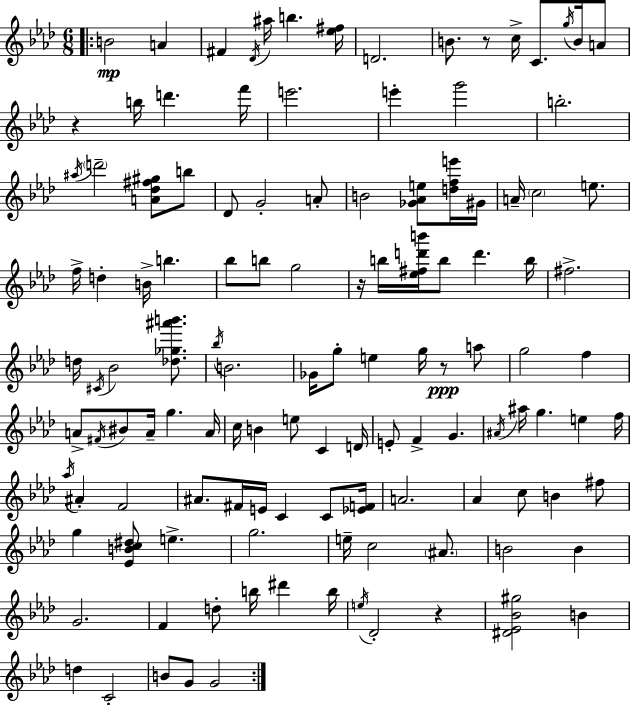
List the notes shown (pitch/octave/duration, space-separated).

B4/h A4/q F#4/q {Db4/s} A#5/s B5/q. [Eb5,F#5]/s D4/h. B4/e. R/e C5/s C4/e. {G5/s} B4/s A4/e R/q B5/s D6/q. F6/s E6/h. E6/q G6/h B5/h. {A#5/s} D6/h [A4,Db5,F#5,G#5]/e B5/e Db4/e G4/h A4/e B4/h [Gb4,Ab4,E5]/e [D5,F5,E6]/s G#4/s A4/s C5/h E5/e. F5/s D5/q B4/s B5/q. Bb5/e B5/e G5/h R/s B5/s [Eb5,F#5,D6,B6]/s B5/e D6/q. B5/s F#5/h. D5/s {C#4/s} Bb4/h [Db5,Gb5,A#6,B6]/e. {Bb5/s} B4/h. Gb4/s G5/e E5/q G5/s R/e A5/e G5/h F5/q A4/e {F#4/s} B#4/e A4/s G5/q. A4/s C5/s B4/q E5/e C4/q D4/s E4/e F4/q G4/q. {A#4/s} A#5/s G5/q. E5/q F5/s {Ab5/s} A#4/q F4/h A#4/e. F#4/s E4/s C4/q C4/e [Eb4,F4]/s A4/h. Ab4/q C5/e B4/q F#5/e G5/q [Eb4,B4,C5,D#5]/e E5/q. G5/h. E5/s C5/h A#4/e. B4/h B4/q G4/h. F4/q D5/e B5/s D#6/q B5/s {E5/s} Db4/h R/q [D#4,Eb4,Bb4,G#5]/h B4/q D5/q C4/h B4/e G4/e G4/h